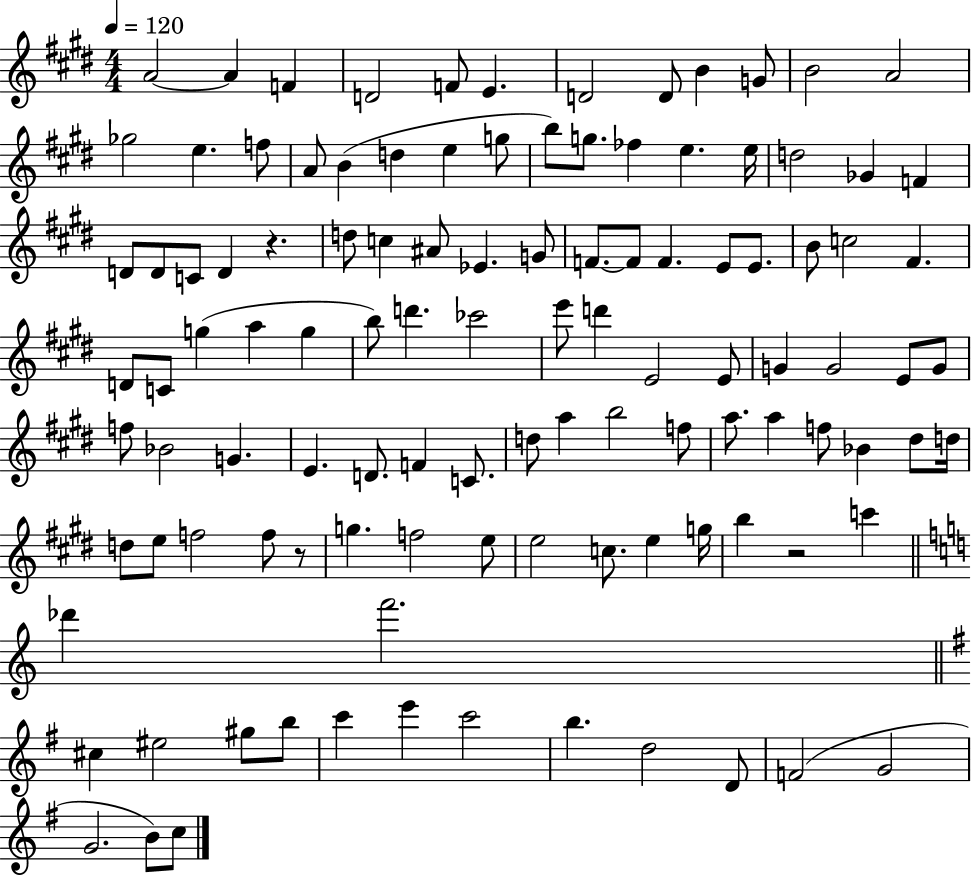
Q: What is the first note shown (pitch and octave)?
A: A4